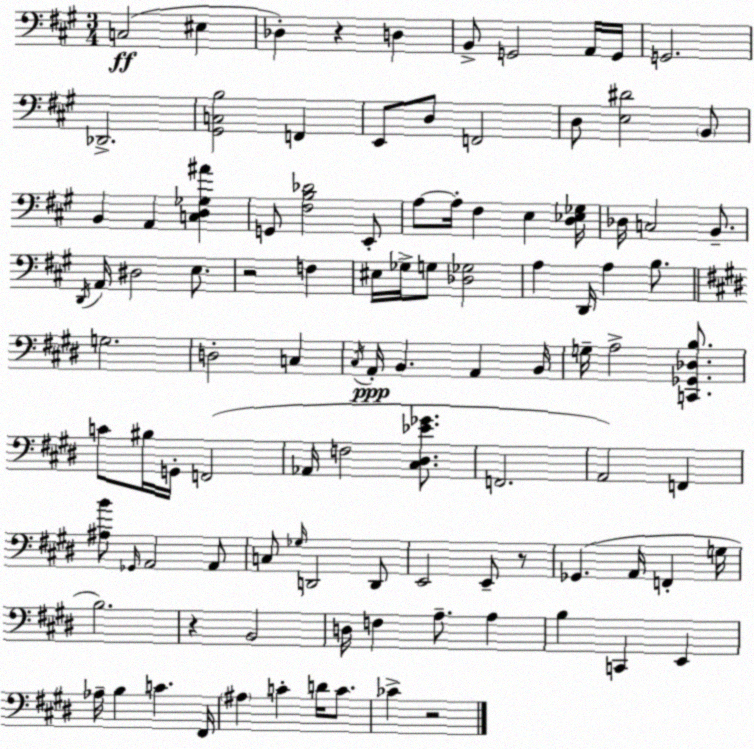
X:1
T:
M:3/4
L:1/8
K:A clef=bass
(!ff!=C,4 ^E,2 | ._D,2) z2 =D,2 | !accent!B,, =G,,4 A,,/2 =G,,/2 | =G,,6 |
!accent!_D,,6 | [G,,=C,B,]4 =F,,2 | E,, D, =F,,4 | D, [E,^D]4 B,, |
B,,2 A,,2 [=C,D,_G,^A]2 | =G,, [F,B,_D]4 .E,, | A,- .A,/2 F,2 E,2 [D,_E,_G,]/2 | _D,/2 =C,4 !tenuto!B,,3/2 |
{/D,,/2} A,,/2 ^D,4 E,3/2 | z4 =F,2 | ^E,/2 !accent!_G,/2 =G, [_D,_G,]4 | A,2 D,,/2 A,2 B,3/2 ||
K:E clef=bass
=G,6 | .=D,4 =C,2 | {/C,/2} !ppp!.A,,/2 B,,3 A,,2 B,,/2 | !tenuto!=G,/2 !accent!A,4 [=C,,_G,,_D,B,]3/2 |
=C ^B,/2 .=G,,/2 (=F,,4 | _A,,/2 =F,4 [C,D,_E_G]3/2 | =F,,6 | A,,4) =F,,2 |
[^A,B] {_G,,/2} =A,,4 =A,, | =C, {_G,/2} =D,,4 =D,, | E,,4 !tenuto!E,, z | (_G,,3 A,,/2 .=F,,2 =G,/2 |
B,6) | z2 B,,4 | =D,/2 =F,2 !tenuto!A,3/2 A,2 | B,2 =C,,2 E,,2 |
!tenuto!_A,/2 B,2 =C3 F,,/2 | ^A,2 .=C2 =D/2 =C3/2 | !accent!_C2 z4 |]